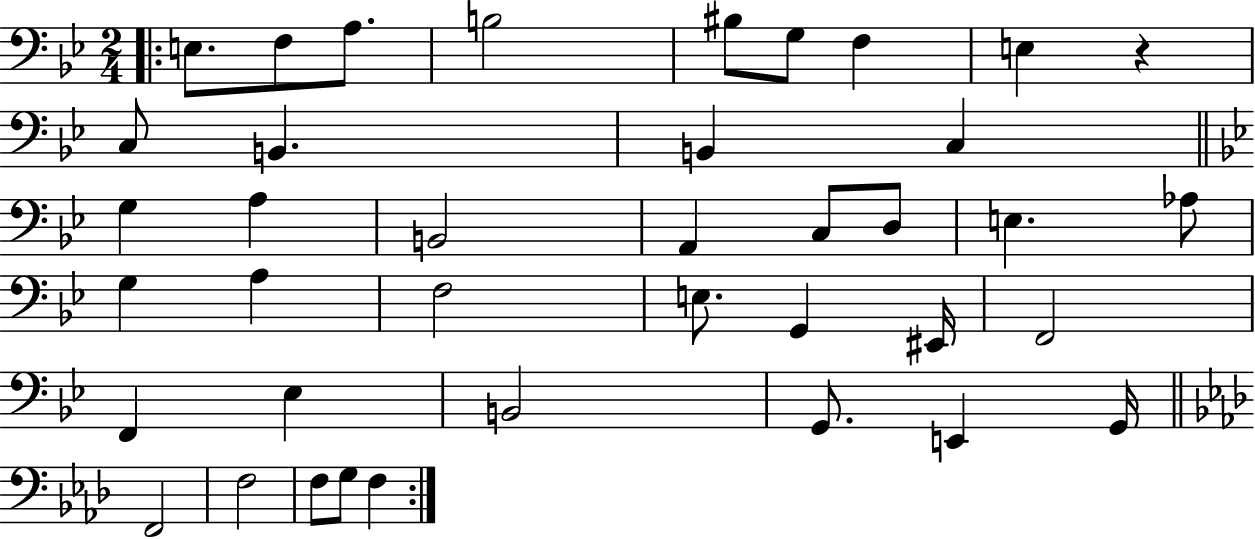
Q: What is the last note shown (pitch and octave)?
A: F3